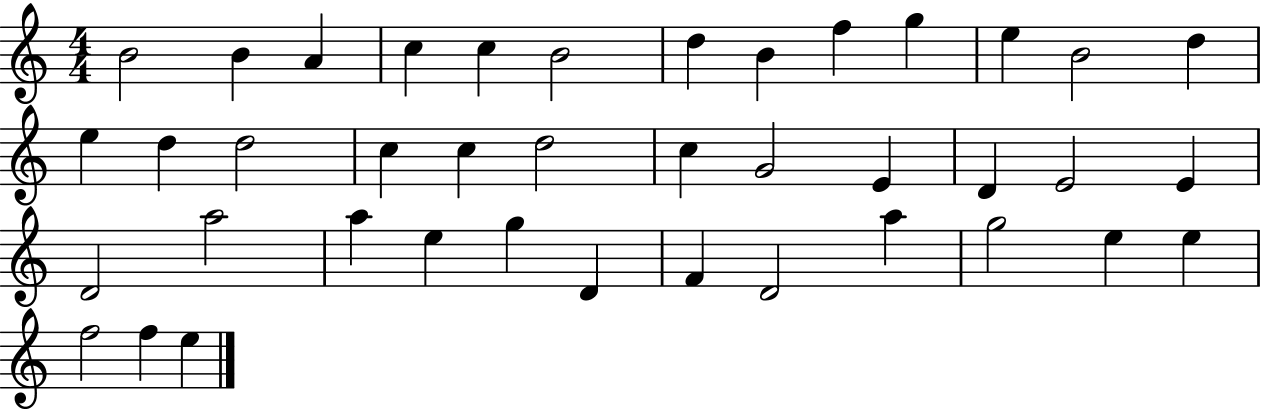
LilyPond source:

{
  \clef treble
  \numericTimeSignature
  \time 4/4
  \key c \major
  b'2 b'4 a'4 | c''4 c''4 b'2 | d''4 b'4 f''4 g''4 | e''4 b'2 d''4 | \break e''4 d''4 d''2 | c''4 c''4 d''2 | c''4 g'2 e'4 | d'4 e'2 e'4 | \break d'2 a''2 | a''4 e''4 g''4 d'4 | f'4 d'2 a''4 | g''2 e''4 e''4 | \break f''2 f''4 e''4 | \bar "|."
}